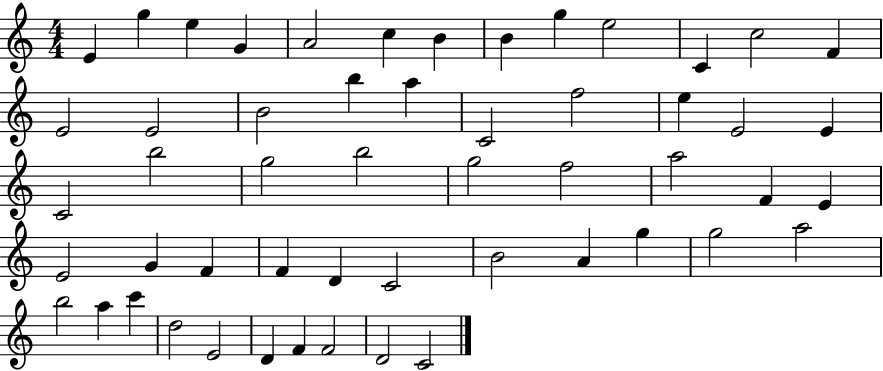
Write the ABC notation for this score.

X:1
T:
M:4/4
L:1/8
K:C
E2 g2 e2 G2 | A4 c2 B2 | B2 g2 e4 | C2 c4 F2 |
E4 E4 | B4 b2 a2 | C4 f4 | e2 E4 E2 |
C4 b4 | g4 b4 | g4 f4 | a4 F2 E2 |
E4 G2 F2 | F2 D2 C4 | B4 A2 g2 | g4 a4 |
b4 a2 c'2 | d4 E4 | D2 F2 F4 | D4 C4 |]